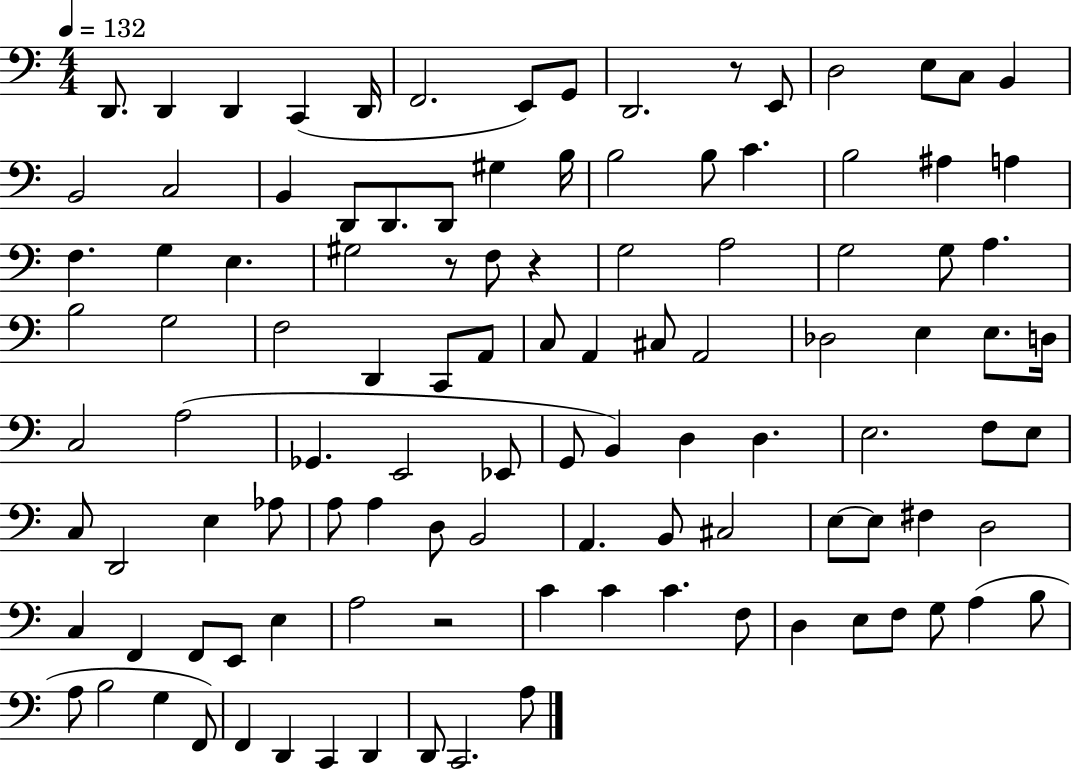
{
  \clef bass
  \numericTimeSignature
  \time 4/4
  \key c \major
  \tempo 4 = 132
  d,8. d,4 d,4 c,4( d,16 | f,2. e,8) g,8 | d,2. r8 e,8 | d2 e8 c8 b,4 | \break b,2 c2 | b,4 d,8 d,8. d,8 gis4 b16 | b2 b8 c'4. | b2 ais4 a4 | \break f4. g4 e4. | gis2 r8 f8 r4 | g2 a2 | g2 g8 a4. | \break b2 g2 | f2 d,4 c,8 a,8 | c8 a,4 cis8 a,2 | des2 e4 e8. d16 | \break c2 a2( | ges,4. e,2 ees,8 | g,8 b,4) d4 d4. | e2. f8 e8 | \break c8 d,2 e4 aes8 | a8 a4 d8 b,2 | a,4. b,8 cis2 | e8~ e8 fis4 d2 | \break c4 f,4 f,8 e,8 e4 | a2 r2 | c'4 c'4 c'4. f8 | d4 e8 f8 g8 a4( b8 | \break a8 b2 g4 f,8) | f,4 d,4 c,4 d,4 | d,8 c,2. a8 | \bar "|."
}